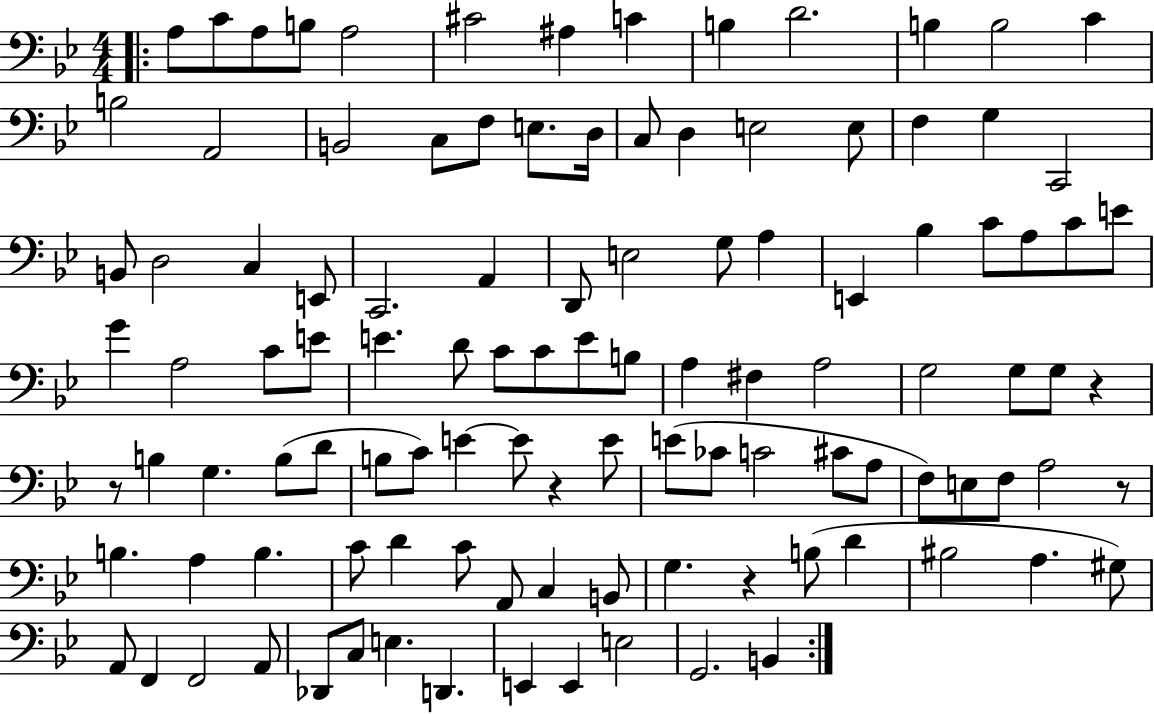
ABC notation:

X:1
T:
M:4/4
L:1/8
K:Bb clef=bass
|: A, C A, =B, A,4 | ^C4 ^A,2 =C2 | =B,2 D6 | =B,2 =B,4 C2 |
=B,4 A,,4 | =B,,4 C, F, =E,3/2 D,/2 | C, D,2 =E,4 =E, | F,2 G,2 C,,4 |
=B,, D,4 C,2 =E,, | C,,6 A,,2 | D,, =E,4 G, A,2 | =E,,2 B,2 C A, C =E |
G2 A,4 C =E | =E3 D C C =E =B, | A,2 ^F,2 A,4 | G,4 G, G, z2 |
z =B,2 G,3 (=B, D | =B, C) =E2- =E z2 =E | (=E _C =C4 ^C A, | F,) =E, F, A,4 z |
=B,3 A,2 =B,3 | C D2 C A,, C,2 =B,, | G,3 z2 (=B, D2 | ^B,4 A,3 ^G,) |
A,, F,,2 F,,4 A,, | _D,, C, =E,3 =D,,3 | =E,,2 =E,,2 =E,4 | G,,6 =B,,2 :|